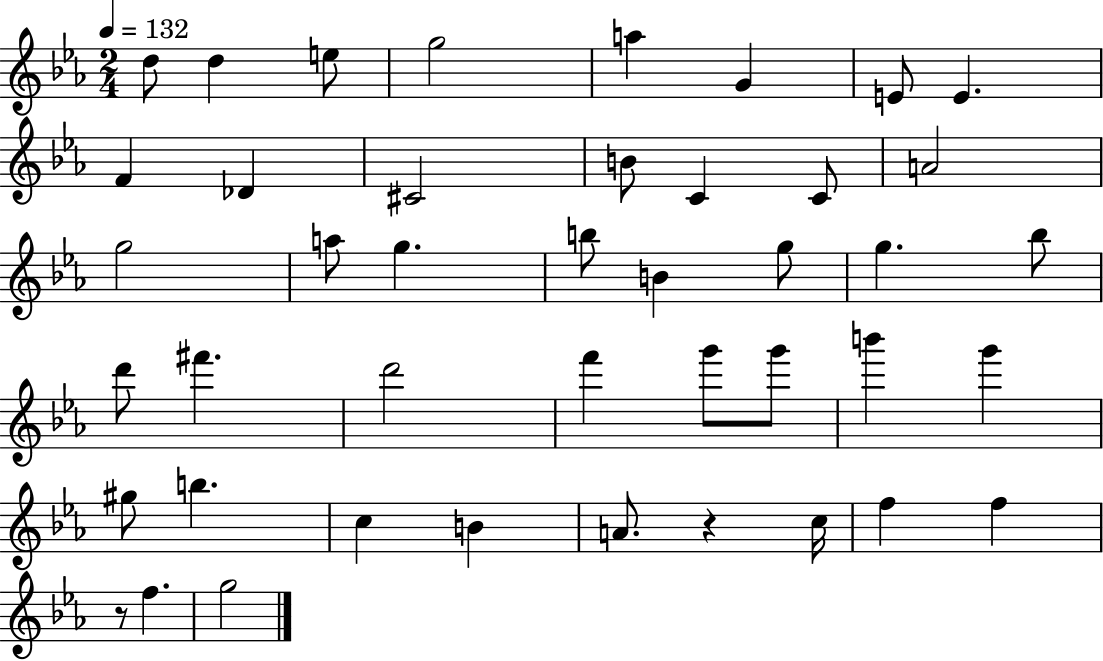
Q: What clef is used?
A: treble